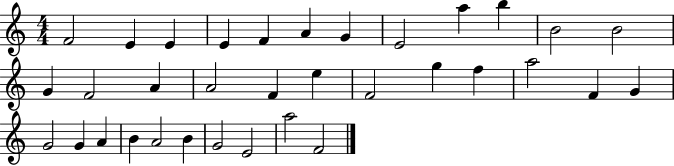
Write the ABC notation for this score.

X:1
T:
M:4/4
L:1/8
K:C
F4 E2 E2 | E2 F2 A2 G2 | E4 a2 b2 | B4 B4 |
G2 F4 A2 | A4 F2 e2 | F4 g2 f2 | a4 F2 G2 |
G4 G2 A2 | B2 A4 B2 | G4 E4 | a4 F4 |]